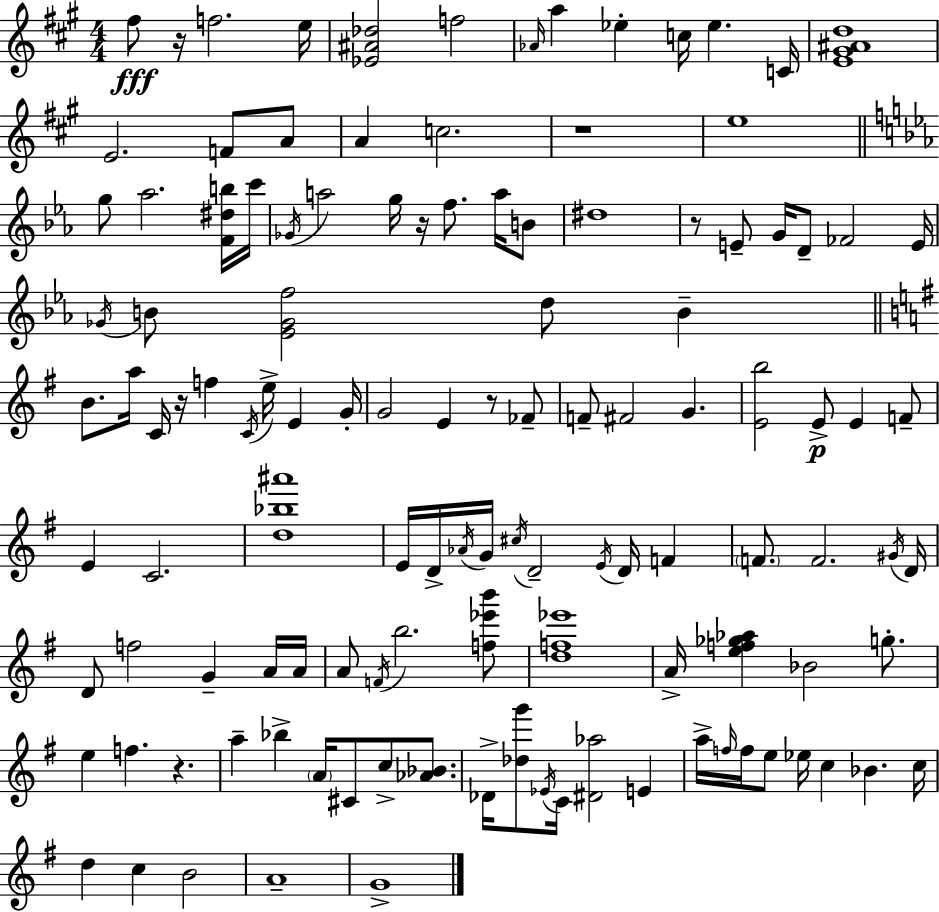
F#5/e R/s F5/h. E5/s [Eb4,A#4,Db5]/h F5/h {Ab4/s} A5/q Eb5/q C5/s Eb5/q. C4/s [E4,G#4,A#4,D5]/w E4/h. F4/e A4/e A4/q C5/h. R/w E5/w G5/e Ab5/h. [F4,D#5,B5]/s C6/s {Gb4/s} A5/h G5/s R/s F5/e. A5/s B4/e D#5/w R/e E4/e G4/s D4/e Fb4/h E4/s {Gb4/s} B4/e [Eb4,Gb4,F5]/h D5/e B4/q B4/e. A5/s C4/s R/s F5/q {C4/s} E5/s E4/q G4/s G4/h E4/q R/e Fb4/e F4/e F#4/h G4/q. [E4,B5]/h E4/e E4/q F4/e E4/q C4/h. [D5,Bb5,A#6]/w E4/s D4/s {Ab4/s} G4/s {C#5/s} D4/h {E4/s} D4/s F4/q F4/e. F4/h. {G#4/s} D4/s D4/e F5/h G4/q A4/s A4/s A4/e {F4/s} B5/h. [F5,Eb6,B6]/e [D5,F5,Eb6]/w A4/s [E5,F5,Gb5,Ab5]/q Bb4/h G5/e. E5/q F5/q. R/q. A5/q Bb5/q A4/s C#4/e C5/e [Ab4,Bb4]/e. Db4/s [Db5,G6]/e {Eb4/s} C4/s [D#4,Ab5]/h E4/q A5/s {F5/s} F5/s E5/e Eb5/s C5/q Bb4/q. C5/s D5/q C5/q B4/h A4/w G4/w